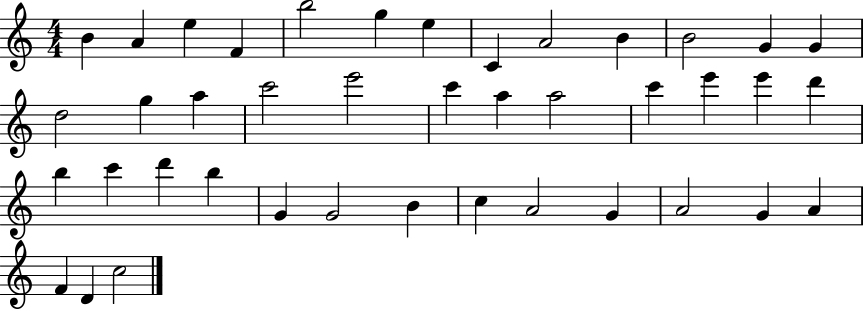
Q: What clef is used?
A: treble